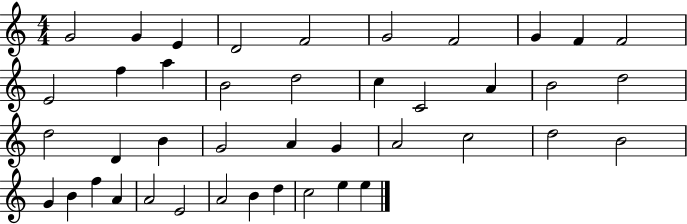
X:1
T:
M:4/4
L:1/8
K:C
G4 G2 E2 | D4 F4 | G4 F4 | G2 F2 F4 |
E4 f2 a2 | B4 d4 | c2 C4 A2 | B4 d4 |
d4 D2 B2 | G4 A2 G2 | A4 c4 | d4 B4 |
G2 B2 f2 A2 | A4 E4 | A4 B2 d2 | c4 e2 e2 |]